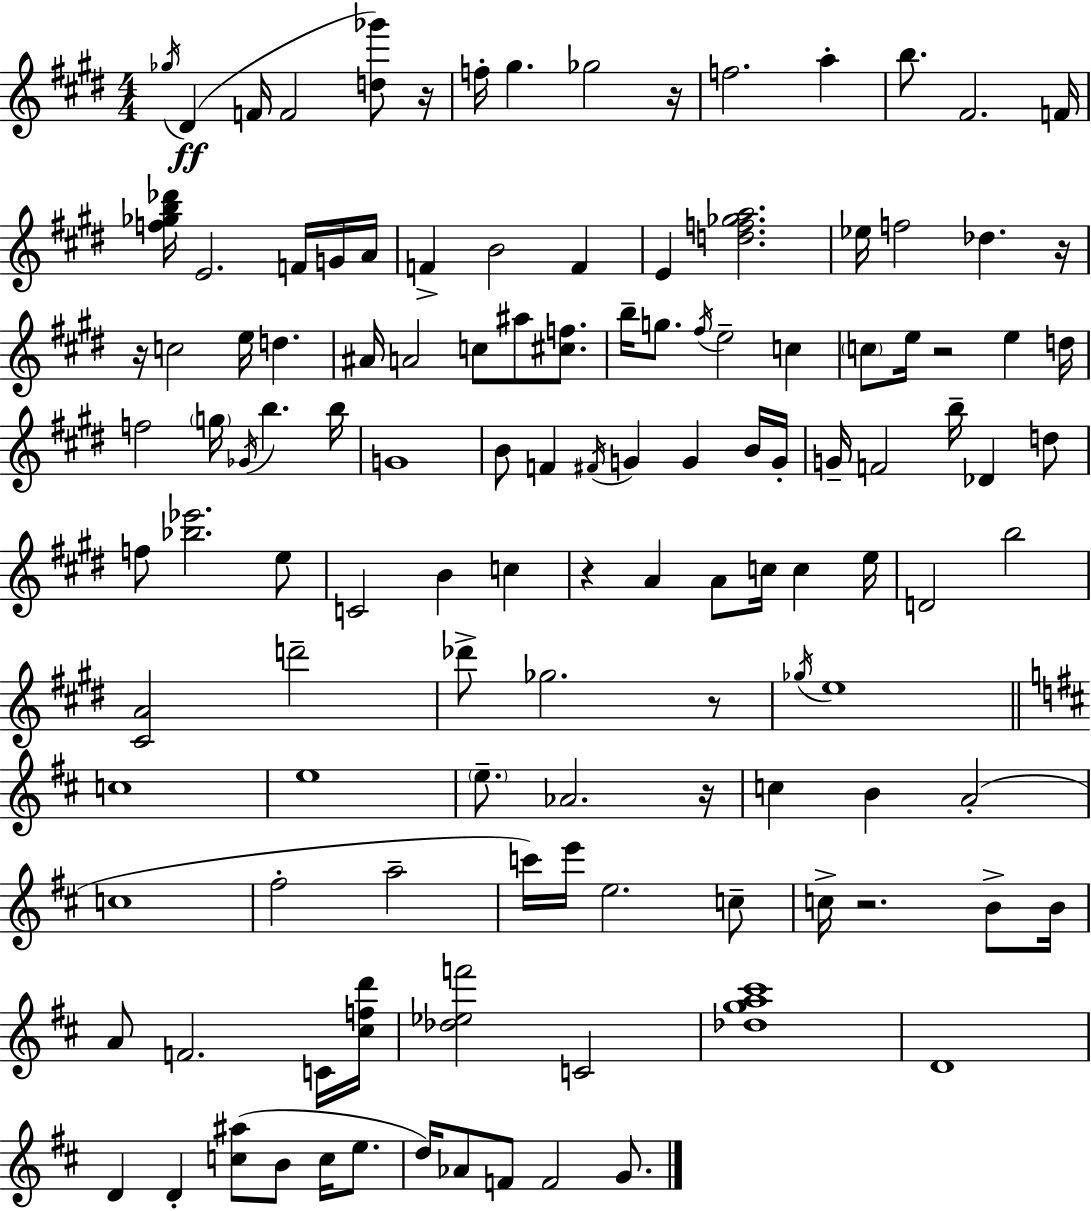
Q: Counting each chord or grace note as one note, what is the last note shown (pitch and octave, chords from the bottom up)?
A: G4